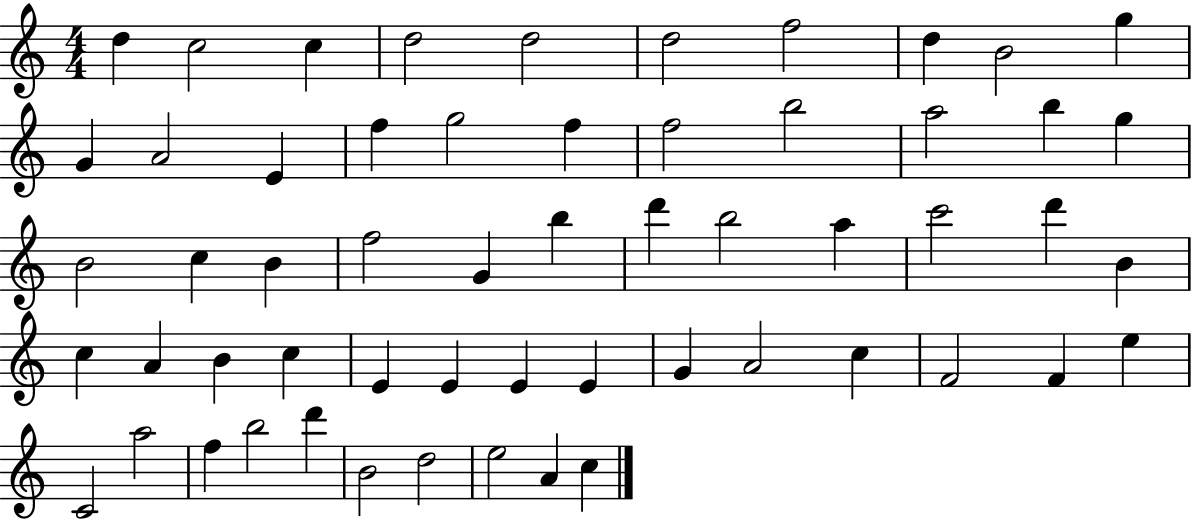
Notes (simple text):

D5/q C5/h C5/q D5/h D5/h D5/h F5/h D5/q B4/h G5/q G4/q A4/h E4/q F5/q G5/h F5/q F5/h B5/h A5/h B5/q G5/q B4/h C5/q B4/q F5/h G4/q B5/q D6/q B5/h A5/q C6/h D6/q B4/q C5/q A4/q B4/q C5/q E4/q E4/q E4/q E4/q G4/q A4/h C5/q F4/h F4/q E5/q C4/h A5/h F5/q B5/h D6/q B4/h D5/h E5/h A4/q C5/q